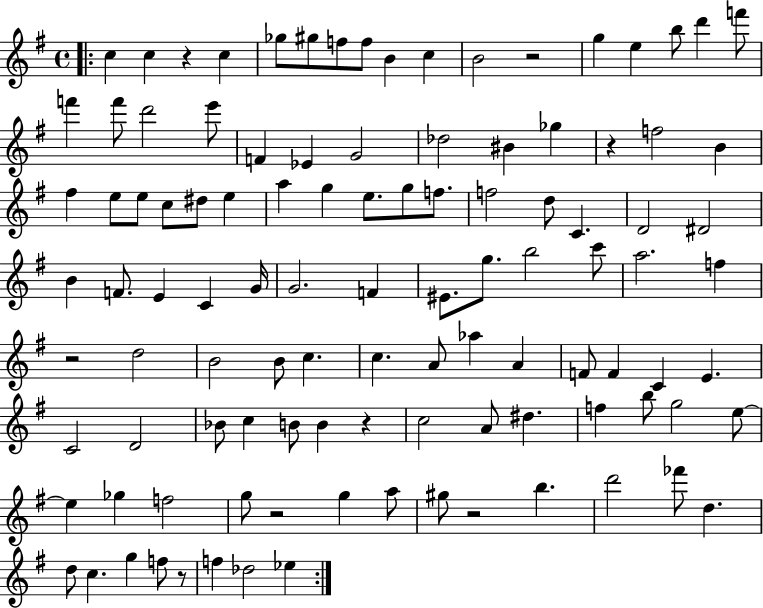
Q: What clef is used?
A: treble